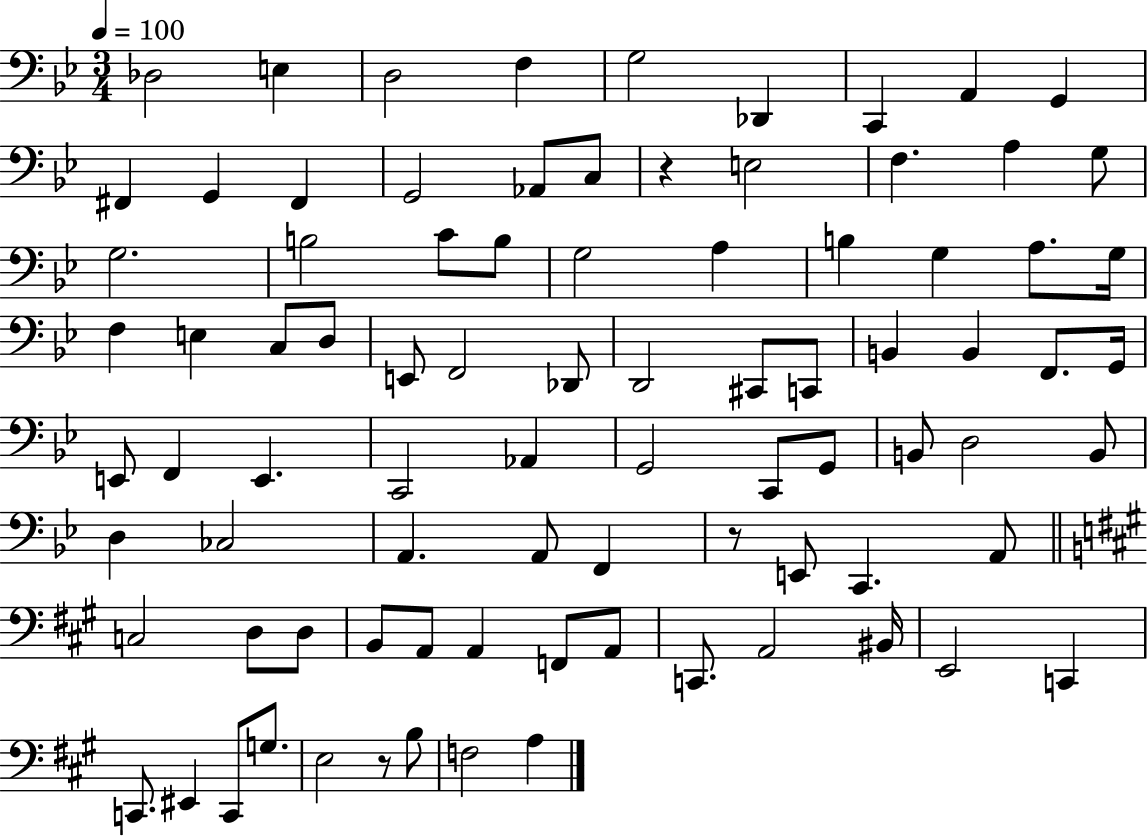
Db3/h E3/q D3/h F3/q G3/h Db2/q C2/q A2/q G2/q F#2/q G2/q F#2/q G2/h Ab2/e C3/e R/q E3/h F3/q. A3/q G3/e G3/h. B3/h C4/e B3/e G3/h A3/q B3/q G3/q A3/e. G3/s F3/q E3/q C3/e D3/e E2/e F2/h Db2/e D2/h C#2/e C2/e B2/q B2/q F2/e. G2/s E2/e F2/q E2/q. C2/h Ab2/q G2/h C2/e G2/e B2/e D3/h B2/e D3/q Cb3/h A2/q. A2/e F2/q R/e E2/e C2/q. A2/e C3/h D3/e D3/e B2/e A2/e A2/q F2/e A2/e C2/e. A2/h B#2/s E2/h C2/q C2/e. E#2/q C2/e G3/e. E3/h R/e B3/e F3/h A3/q